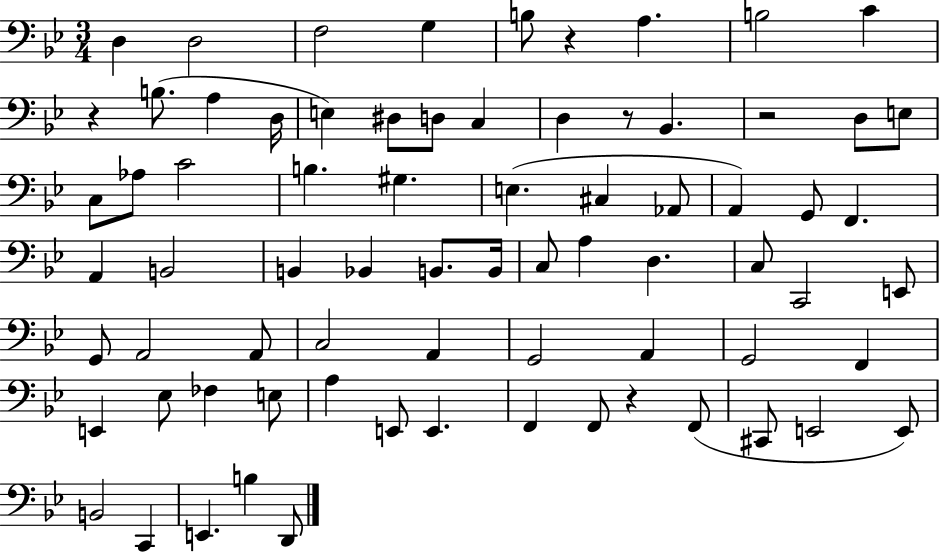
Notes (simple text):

D3/q D3/h F3/h G3/q B3/e R/q A3/q. B3/h C4/q R/q B3/e. A3/q D3/s E3/q D#3/e D3/e C3/q D3/q R/e Bb2/q. R/h D3/e E3/e C3/e Ab3/e C4/h B3/q. G#3/q. E3/q. C#3/q Ab2/e A2/q G2/e F2/q. A2/q B2/h B2/q Bb2/q B2/e. B2/s C3/e A3/q D3/q. C3/e C2/h E2/e G2/e A2/h A2/e C3/h A2/q G2/h A2/q G2/h F2/q E2/q Eb3/e Fb3/q E3/e A3/q E2/e E2/q. F2/q F2/e R/q F2/e C#2/e E2/h E2/e B2/h C2/q E2/q. B3/q D2/e